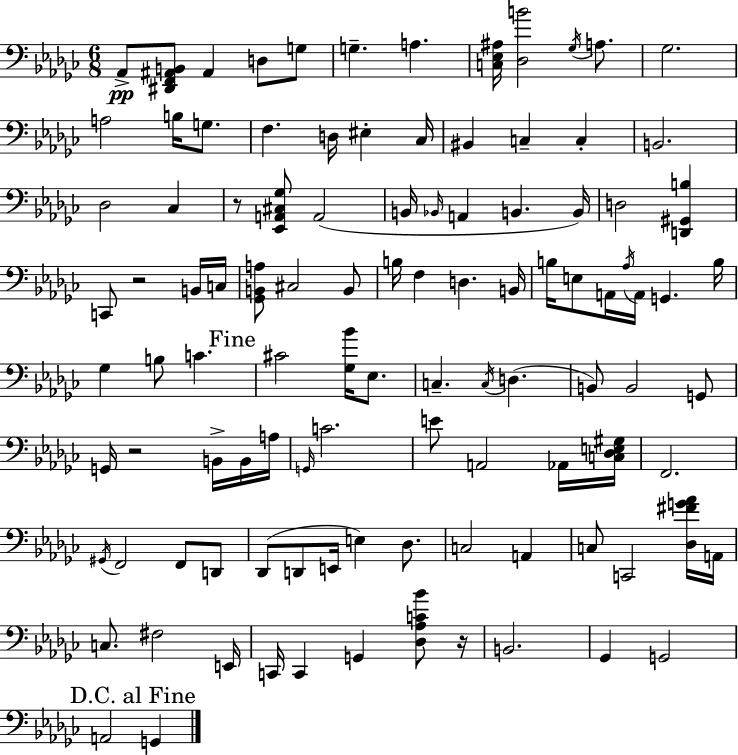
Ab2/e [D#2,F2,A#2,B2]/e A#2/q D3/e G3/e G3/q. A3/q. [C3,Eb3,A#3]/s [Db3,B4]/h {Gb3/s} A3/e. Gb3/h. A3/h B3/s G3/e. F3/q. D3/s E#3/q Cb3/s B#2/q C3/q C3/q B2/h. Db3/h Cb3/q R/e [Eb2,A2,C#3,Gb3]/e A2/h B2/s {Bb2/s} A2/q B2/q. B2/s D3/h [D2,G#2,B3]/q C2/e R/h B2/s C3/s [Gb2,B2,A3]/e C#3/h B2/e B3/s F3/q D3/q. B2/s B3/s E3/e A2/s {Ab3/s} A2/s G2/q. B3/s Gb3/q B3/e C4/q. C#4/h [Gb3,Bb4]/s Eb3/e. C3/q. {C3/s} D3/q. B2/e B2/h G2/e G2/s R/h B2/s B2/s A3/s {G2/s} C4/h. E4/e A2/h Ab2/s [C3,Db3,E3,G#3]/s F2/h. {G#2/s} F2/h F2/e D2/e Db2/e D2/e E2/s E3/q Db3/e. C3/h A2/q C3/e C2/h [Db3,F#4,G4,Ab4]/s A2/s C3/e. F#3/h E2/s C2/s C2/q G2/q [Db3,Ab3,C4,Bb4]/e R/s B2/h. Gb2/q G2/h A2/h G2/q